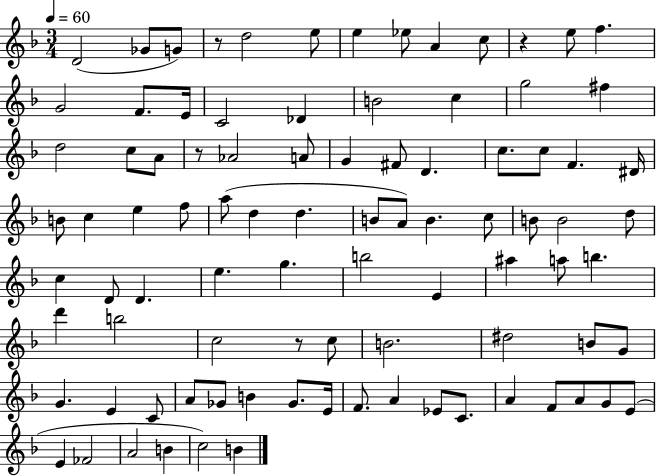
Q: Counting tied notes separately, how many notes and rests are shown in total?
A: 91